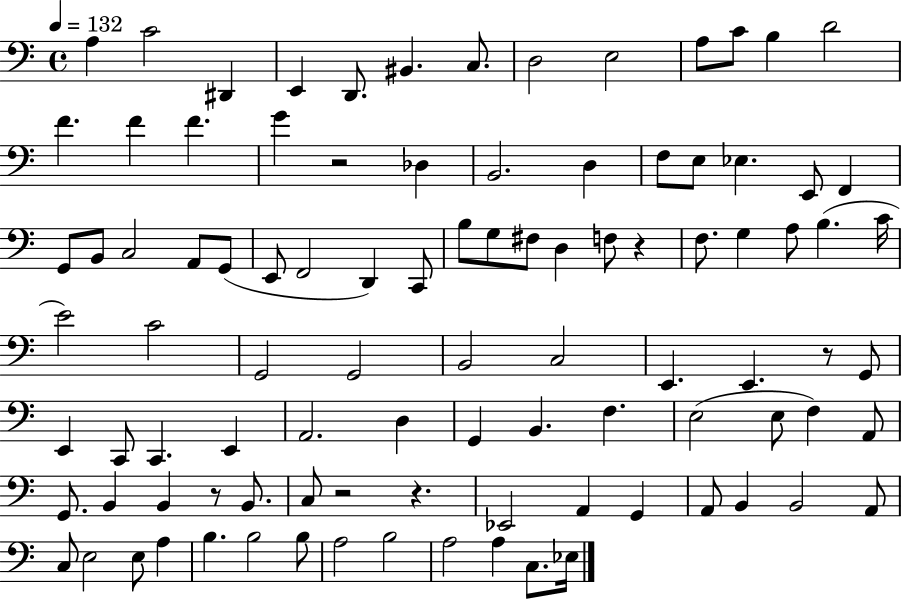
A3/q C4/h D#2/q E2/q D2/e. B#2/q. C3/e. D3/h E3/h A3/e C4/e B3/q D4/h F4/q. F4/q F4/q. G4/q R/h Db3/q B2/h. D3/q F3/e E3/e Eb3/q. E2/e F2/q G2/e B2/e C3/h A2/e G2/e E2/e F2/h D2/q C2/e B3/e G3/e F#3/e D3/q F3/e R/q F3/e. G3/q A3/e B3/q. C4/s E4/h C4/h G2/h G2/h B2/h C3/h E2/q. E2/q. R/e G2/e E2/q C2/e C2/q. E2/q A2/h. D3/q G2/q B2/q. F3/q. E3/h E3/e F3/q A2/e G2/e. B2/q B2/q R/e B2/e. C3/e R/h R/q. Eb2/h A2/q G2/q A2/e B2/q B2/h A2/e C3/e E3/h E3/e A3/q B3/q. B3/h B3/e A3/h B3/h A3/h A3/q C3/e. Eb3/s